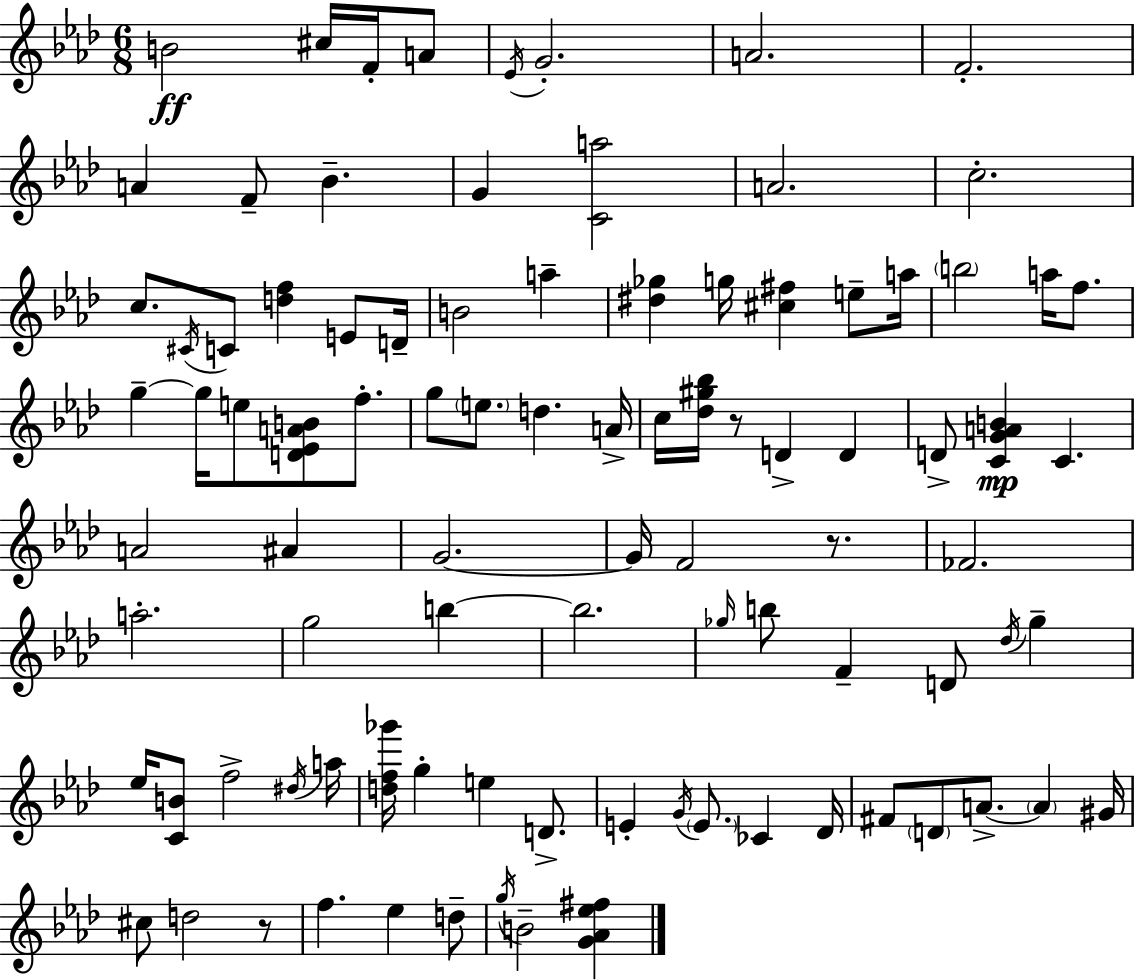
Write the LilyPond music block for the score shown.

{
  \clef treble
  \numericTimeSignature
  \time 6/8
  \key f \minor
  b'2\ff cis''16 f'16-. a'8 | \acciaccatura { ees'16 } g'2.-. | a'2. | f'2.-. | \break a'4 f'8-- bes'4.-- | g'4 <c' a''>2 | a'2. | c''2.-. | \break c''8. \acciaccatura { cis'16 } c'8 <d'' f''>4 e'8 d'16-- | b'2 a''4-- | <dis'' ges''>4 g''16 <cis'' fis''>4 e''8-- a''16 | \parenthesize b''2 a''16 f''8. | \break g''4--~ g''16 e''8 <d' ees' a' b'>8 f''8.-. | g''8 \parenthesize e''8. d''4. a'16-> | c''16 <des'' gis'' bes''>16 r8 d'4-> d'4 | d'8-> <c' g' a' b'>4\mp c'4. | \break a'2 ais'4 | g'2.~ | g'16 f'2 r8. | fes'2. | \break a''2.-. | g''2 b''4~ | b''2. | \grace { ges''16 } b''8 f'4-- d'8 \acciaccatura { des''16 } ges''4-- | \break ees''16 <c' b'>8 f''2-> \acciaccatura { dis''16 } a''16 | <d'' f'' ges'''>16 g''4-. e''4 d'8.-> | e'4-. \acciaccatura { g'16 } \parenthesize e'8. ces'4 des'16 | fis'8 \parenthesize d'8 a'8.->~ \parenthesize a'4 gis'16 | \break cis''8 d''2 r8 | f''4. ees''4 d''8-- | \acciaccatura { g''16 } b'2-- <g' aes' ees'' fis''>4 | \bar "|."
}